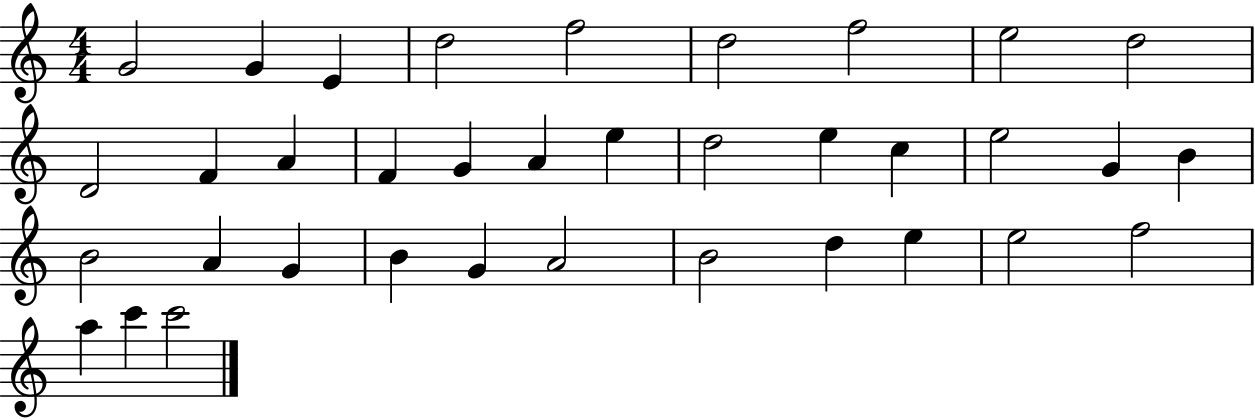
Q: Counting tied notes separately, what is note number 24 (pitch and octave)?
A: A4